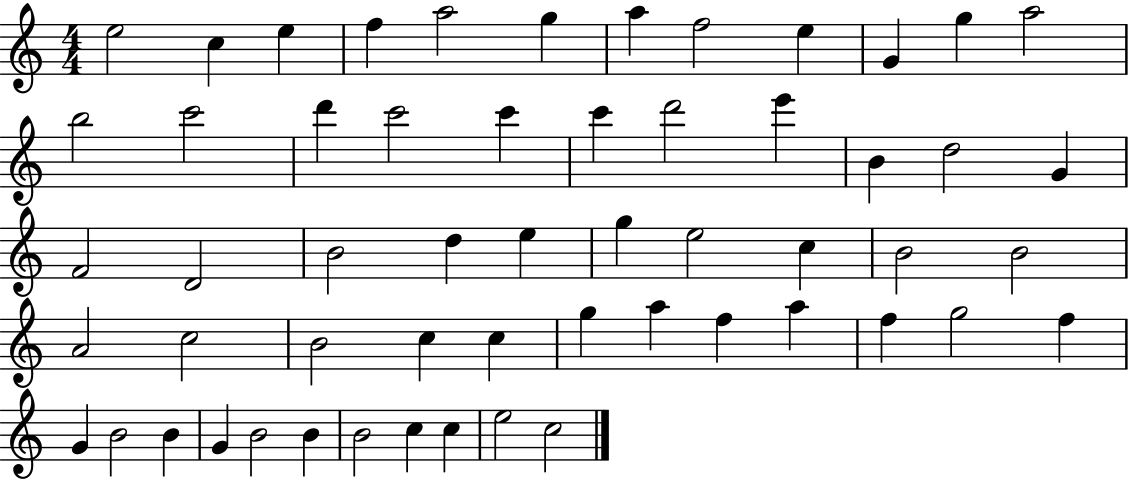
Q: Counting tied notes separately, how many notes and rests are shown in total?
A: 56